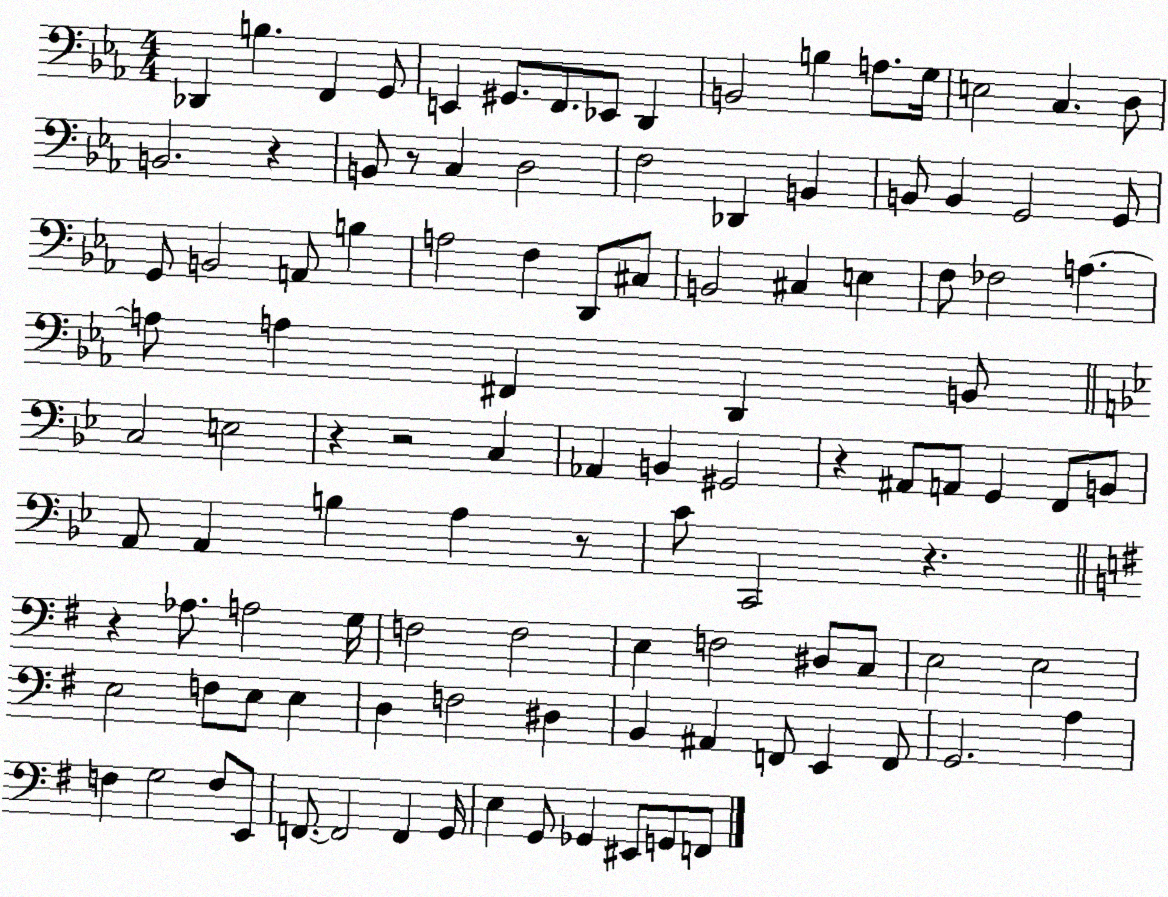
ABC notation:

X:1
T:
M:4/4
L:1/8
K:Eb clef=bass
_D,,2 =B,3 F,,2 G,, | =E,,2 ^G,,3/2 F,,3/2 _E,, D,,2 | =B,,4 =B,2 =A,3/2 G,/2 | =E,4 C,3 D, |
=B,,6 z2 | =B,, z C,2 D,4 | F,4 _D,,2 =B,,2 | =B,, =B,,2 G,,4 G,, |
G,, =B,,4 =A,, =B,2 | =A,4 F,2 D,, ^C, | =B,,4 ^C,2 =E,2 | F, _F,4 =A,3- |
=A, =A,2 ^F,,2 D,,2 =B,, ||
K:Bb clef=bass
C,4 =E,4 | z2 z4 C,2 | _A,,2 =B,,2 ^G,,4 | z2 ^A,, =A,, G,,2 F,, =B,, |
A,, A,,2 =B,2 A,2 z | C C,,4 z3 ||
K:Em clef=bass
z2 _A,3/2 =A,4 G,/2 | =F,4 =F,4 | E,2 =F,4 ^D, C, | E,4 E,4 |
E,4 =F, E, E,2 | D,2 =F,4 ^D,2 | B,,2 ^A,,2 =F,, E,,2 =F,, | G,,6 A,2 |
=F,2 G,4 =F, E,, | =F,,3/2- =F,,4 =F,,2 G,,/2 | E,2 G,, _G,,2 ^E,, =G,, =F,, |]